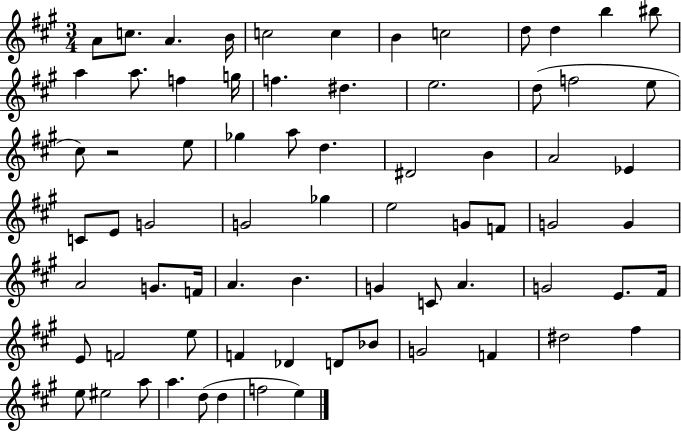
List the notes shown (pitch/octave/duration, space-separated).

A4/e C5/e. A4/q. B4/s C5/h C5/q B4/q C5/h D5/e D5/q B5/q B#5/e A5/q A5/e. F5/q G5/s F5/q. D#5/q. E5/h. D5/e F5/h E5/e C#5/e R/h E5/e Gb5/q A5/e D5/q. D#4/h B4/q A4/h Eb4/q C4/e E4/e G4/h G4/h Gb5/q E5/h G4/e F4/e G4/h G4/q A4/h G4/e. F4/s A4/q. B4/q. G4/q C4/e A4/q. G4/h E4/e. F#4/s E4/e F4/h E5/e F4/q Db4/q D4/e Bb4/e G4/h F4/q D#5/h F#5/q E5/e E#5/h A5/e A5/q. D5/e D5/q F5/h E5/q